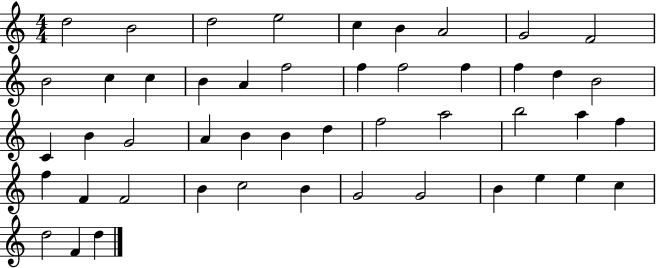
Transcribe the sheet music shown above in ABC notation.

X:1
T:
M:4/4
L:1/8
K:C
d4 B4 | d4 e4 | c2 B2 A4 | G4 F4 |
B4 c2 c2 | B2 A2 f4 | f2 f4 f2 | f2 d2 B4 |
C2 B2 G4 | A2 B2 B2 d2 | f4 a4 | b4 a2 f2 |
f2 F2 F4 | B2 c4 B2 | G4 G4 | B2 e2 e2 c2 |
d4 F2 d2 |]